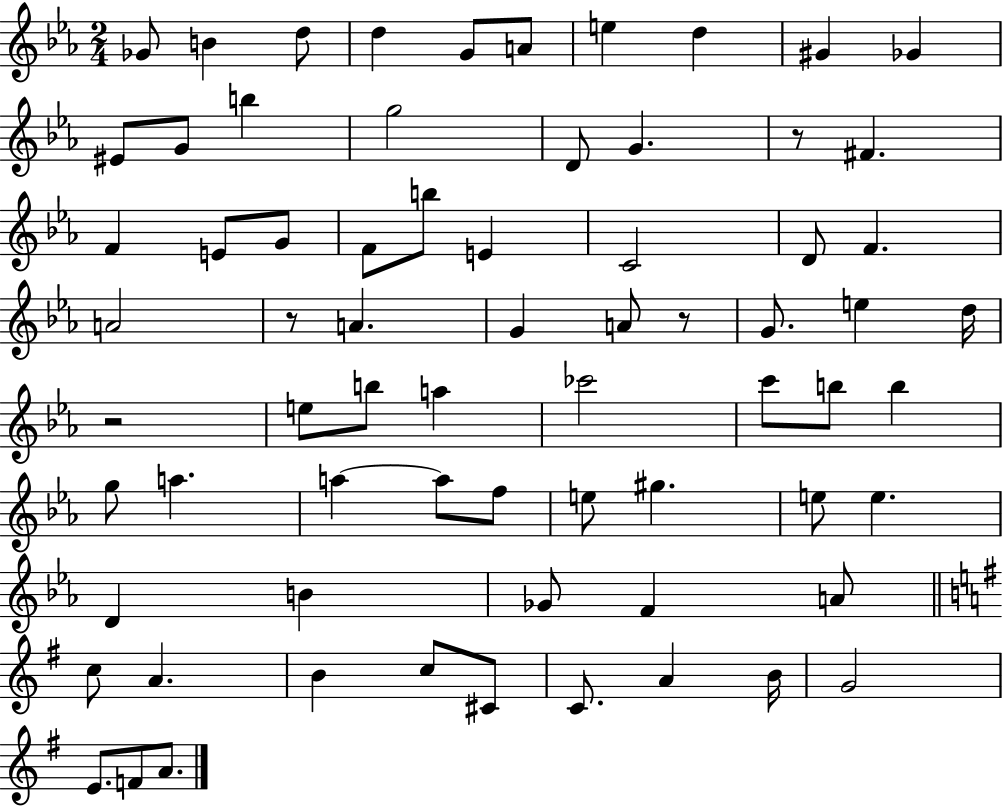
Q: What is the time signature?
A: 2/4